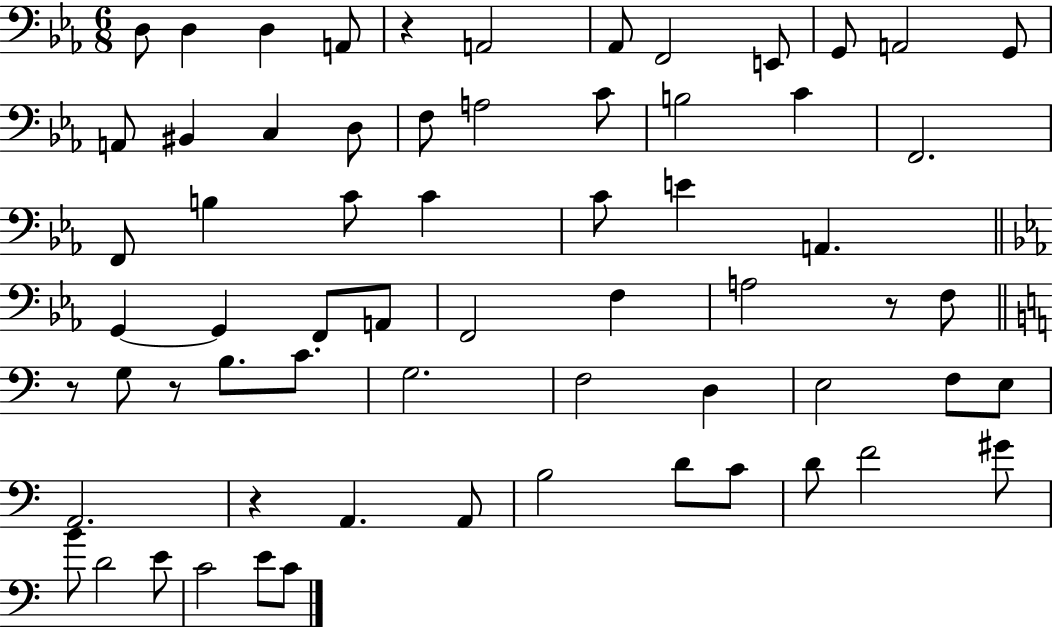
{
  \clef bass
  \numericTimeSignature
  \time 6/8
  \key ees \major
  d8 d4 d4 a,8 | r4 a,2 | aes,8 f,2 e,8 | g,8 a,2 g,8 | \break a,8 bis,4 c4 d8 | f8 a2 c'8 | b2 c'4 | f,2. | \break f,8 b4 c'8 c'4 | c'8 e'4 a,4. | \bar "||" \break \key ees \major g,4~ g,4 f,8 a,8 | f,2 f4 | a2 r8 f8 | \bar "||" \break \key c \major r8 g8 r8 b8. c'8. | g2. | f2 d4 | e2 f8 e8 | \break a,2. | r4 a,4. a,8 | b2 d'8 c'8 | d'8 f'2 gis'8 | \break b'8 d'2 e'8 | c'2 e'8 c'8 | \bar "|."
}